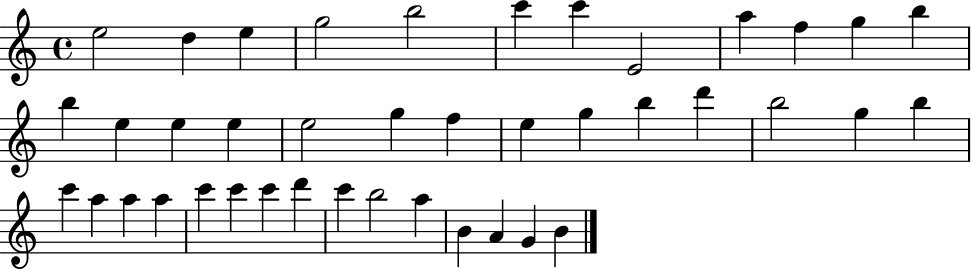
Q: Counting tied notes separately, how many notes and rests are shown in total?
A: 41